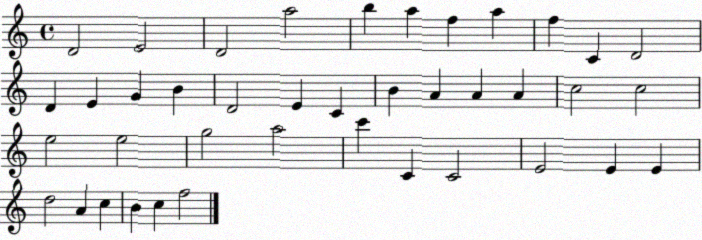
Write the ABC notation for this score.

X:1
T:
M:C
L:1/8
K:C
D4 E4 | D4 a4 | b2 a2 f2 a2 | f2 C2 D4 |
D2 E2 G2 B2 | D4 E2 C2 | B2 A2 A2 A2 | c4 c4 |
e4 e4 | g4 a4 | c'2 C2 C4 | E4 E2 E2 |
d4 A2 c2 | B2 c2 f4 |]